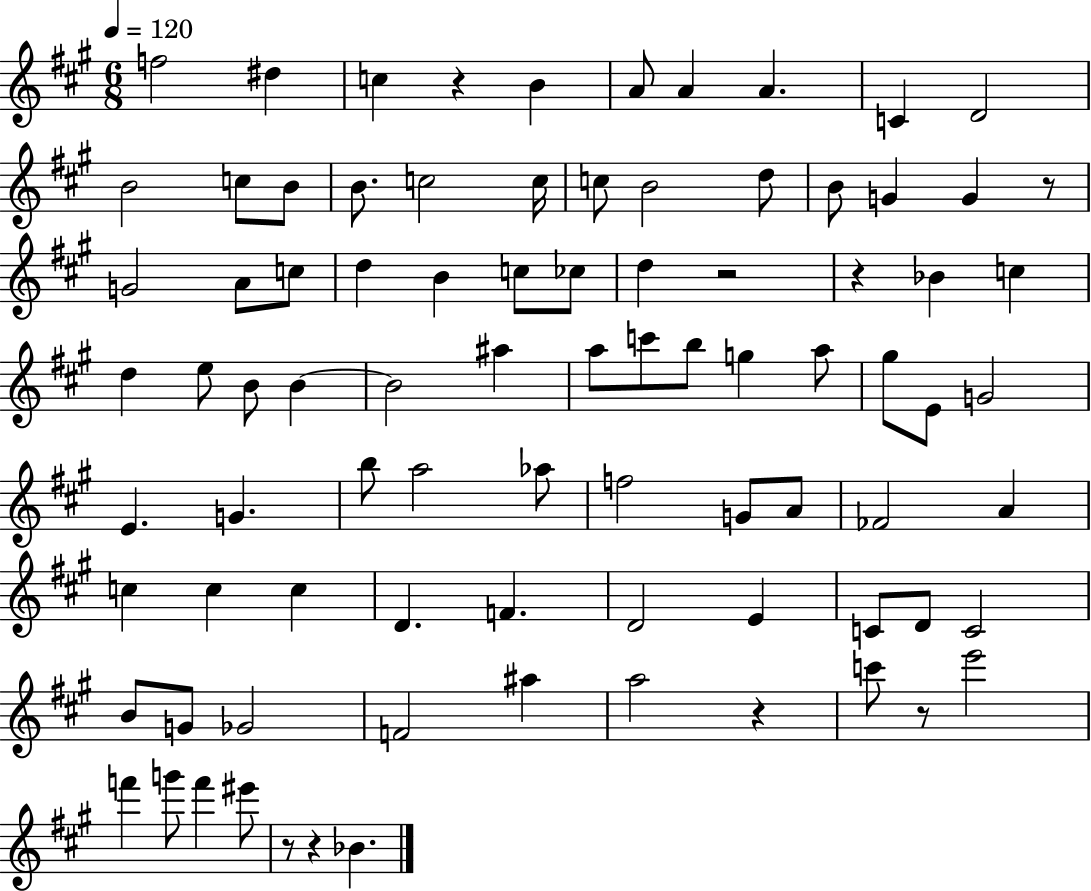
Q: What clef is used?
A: treble